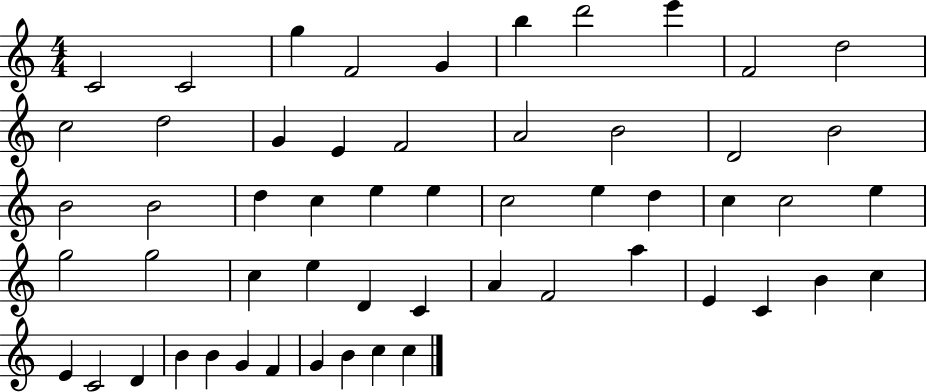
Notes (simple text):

C4/h C4/h G5/q F4/h G4/q B5/q D6/h E6/q F4/h D5/h C5/h D5/h G4/q E4/q F4/h A4/h B4/h D4/h B4/h B4/h B4/h D5/q C5/q E5/q E5/q C5/h E5/q D5/q C5/q C5/h E5/q G5/h G5/h C5/q E5/q D4/q C4/q A4/q F4/h A5/q E4/q C4/q B4/q C5/q E4/q C4/h D4/q B4/q B4/q G4/q F4/q G4/q B4/q C5/q C5/q